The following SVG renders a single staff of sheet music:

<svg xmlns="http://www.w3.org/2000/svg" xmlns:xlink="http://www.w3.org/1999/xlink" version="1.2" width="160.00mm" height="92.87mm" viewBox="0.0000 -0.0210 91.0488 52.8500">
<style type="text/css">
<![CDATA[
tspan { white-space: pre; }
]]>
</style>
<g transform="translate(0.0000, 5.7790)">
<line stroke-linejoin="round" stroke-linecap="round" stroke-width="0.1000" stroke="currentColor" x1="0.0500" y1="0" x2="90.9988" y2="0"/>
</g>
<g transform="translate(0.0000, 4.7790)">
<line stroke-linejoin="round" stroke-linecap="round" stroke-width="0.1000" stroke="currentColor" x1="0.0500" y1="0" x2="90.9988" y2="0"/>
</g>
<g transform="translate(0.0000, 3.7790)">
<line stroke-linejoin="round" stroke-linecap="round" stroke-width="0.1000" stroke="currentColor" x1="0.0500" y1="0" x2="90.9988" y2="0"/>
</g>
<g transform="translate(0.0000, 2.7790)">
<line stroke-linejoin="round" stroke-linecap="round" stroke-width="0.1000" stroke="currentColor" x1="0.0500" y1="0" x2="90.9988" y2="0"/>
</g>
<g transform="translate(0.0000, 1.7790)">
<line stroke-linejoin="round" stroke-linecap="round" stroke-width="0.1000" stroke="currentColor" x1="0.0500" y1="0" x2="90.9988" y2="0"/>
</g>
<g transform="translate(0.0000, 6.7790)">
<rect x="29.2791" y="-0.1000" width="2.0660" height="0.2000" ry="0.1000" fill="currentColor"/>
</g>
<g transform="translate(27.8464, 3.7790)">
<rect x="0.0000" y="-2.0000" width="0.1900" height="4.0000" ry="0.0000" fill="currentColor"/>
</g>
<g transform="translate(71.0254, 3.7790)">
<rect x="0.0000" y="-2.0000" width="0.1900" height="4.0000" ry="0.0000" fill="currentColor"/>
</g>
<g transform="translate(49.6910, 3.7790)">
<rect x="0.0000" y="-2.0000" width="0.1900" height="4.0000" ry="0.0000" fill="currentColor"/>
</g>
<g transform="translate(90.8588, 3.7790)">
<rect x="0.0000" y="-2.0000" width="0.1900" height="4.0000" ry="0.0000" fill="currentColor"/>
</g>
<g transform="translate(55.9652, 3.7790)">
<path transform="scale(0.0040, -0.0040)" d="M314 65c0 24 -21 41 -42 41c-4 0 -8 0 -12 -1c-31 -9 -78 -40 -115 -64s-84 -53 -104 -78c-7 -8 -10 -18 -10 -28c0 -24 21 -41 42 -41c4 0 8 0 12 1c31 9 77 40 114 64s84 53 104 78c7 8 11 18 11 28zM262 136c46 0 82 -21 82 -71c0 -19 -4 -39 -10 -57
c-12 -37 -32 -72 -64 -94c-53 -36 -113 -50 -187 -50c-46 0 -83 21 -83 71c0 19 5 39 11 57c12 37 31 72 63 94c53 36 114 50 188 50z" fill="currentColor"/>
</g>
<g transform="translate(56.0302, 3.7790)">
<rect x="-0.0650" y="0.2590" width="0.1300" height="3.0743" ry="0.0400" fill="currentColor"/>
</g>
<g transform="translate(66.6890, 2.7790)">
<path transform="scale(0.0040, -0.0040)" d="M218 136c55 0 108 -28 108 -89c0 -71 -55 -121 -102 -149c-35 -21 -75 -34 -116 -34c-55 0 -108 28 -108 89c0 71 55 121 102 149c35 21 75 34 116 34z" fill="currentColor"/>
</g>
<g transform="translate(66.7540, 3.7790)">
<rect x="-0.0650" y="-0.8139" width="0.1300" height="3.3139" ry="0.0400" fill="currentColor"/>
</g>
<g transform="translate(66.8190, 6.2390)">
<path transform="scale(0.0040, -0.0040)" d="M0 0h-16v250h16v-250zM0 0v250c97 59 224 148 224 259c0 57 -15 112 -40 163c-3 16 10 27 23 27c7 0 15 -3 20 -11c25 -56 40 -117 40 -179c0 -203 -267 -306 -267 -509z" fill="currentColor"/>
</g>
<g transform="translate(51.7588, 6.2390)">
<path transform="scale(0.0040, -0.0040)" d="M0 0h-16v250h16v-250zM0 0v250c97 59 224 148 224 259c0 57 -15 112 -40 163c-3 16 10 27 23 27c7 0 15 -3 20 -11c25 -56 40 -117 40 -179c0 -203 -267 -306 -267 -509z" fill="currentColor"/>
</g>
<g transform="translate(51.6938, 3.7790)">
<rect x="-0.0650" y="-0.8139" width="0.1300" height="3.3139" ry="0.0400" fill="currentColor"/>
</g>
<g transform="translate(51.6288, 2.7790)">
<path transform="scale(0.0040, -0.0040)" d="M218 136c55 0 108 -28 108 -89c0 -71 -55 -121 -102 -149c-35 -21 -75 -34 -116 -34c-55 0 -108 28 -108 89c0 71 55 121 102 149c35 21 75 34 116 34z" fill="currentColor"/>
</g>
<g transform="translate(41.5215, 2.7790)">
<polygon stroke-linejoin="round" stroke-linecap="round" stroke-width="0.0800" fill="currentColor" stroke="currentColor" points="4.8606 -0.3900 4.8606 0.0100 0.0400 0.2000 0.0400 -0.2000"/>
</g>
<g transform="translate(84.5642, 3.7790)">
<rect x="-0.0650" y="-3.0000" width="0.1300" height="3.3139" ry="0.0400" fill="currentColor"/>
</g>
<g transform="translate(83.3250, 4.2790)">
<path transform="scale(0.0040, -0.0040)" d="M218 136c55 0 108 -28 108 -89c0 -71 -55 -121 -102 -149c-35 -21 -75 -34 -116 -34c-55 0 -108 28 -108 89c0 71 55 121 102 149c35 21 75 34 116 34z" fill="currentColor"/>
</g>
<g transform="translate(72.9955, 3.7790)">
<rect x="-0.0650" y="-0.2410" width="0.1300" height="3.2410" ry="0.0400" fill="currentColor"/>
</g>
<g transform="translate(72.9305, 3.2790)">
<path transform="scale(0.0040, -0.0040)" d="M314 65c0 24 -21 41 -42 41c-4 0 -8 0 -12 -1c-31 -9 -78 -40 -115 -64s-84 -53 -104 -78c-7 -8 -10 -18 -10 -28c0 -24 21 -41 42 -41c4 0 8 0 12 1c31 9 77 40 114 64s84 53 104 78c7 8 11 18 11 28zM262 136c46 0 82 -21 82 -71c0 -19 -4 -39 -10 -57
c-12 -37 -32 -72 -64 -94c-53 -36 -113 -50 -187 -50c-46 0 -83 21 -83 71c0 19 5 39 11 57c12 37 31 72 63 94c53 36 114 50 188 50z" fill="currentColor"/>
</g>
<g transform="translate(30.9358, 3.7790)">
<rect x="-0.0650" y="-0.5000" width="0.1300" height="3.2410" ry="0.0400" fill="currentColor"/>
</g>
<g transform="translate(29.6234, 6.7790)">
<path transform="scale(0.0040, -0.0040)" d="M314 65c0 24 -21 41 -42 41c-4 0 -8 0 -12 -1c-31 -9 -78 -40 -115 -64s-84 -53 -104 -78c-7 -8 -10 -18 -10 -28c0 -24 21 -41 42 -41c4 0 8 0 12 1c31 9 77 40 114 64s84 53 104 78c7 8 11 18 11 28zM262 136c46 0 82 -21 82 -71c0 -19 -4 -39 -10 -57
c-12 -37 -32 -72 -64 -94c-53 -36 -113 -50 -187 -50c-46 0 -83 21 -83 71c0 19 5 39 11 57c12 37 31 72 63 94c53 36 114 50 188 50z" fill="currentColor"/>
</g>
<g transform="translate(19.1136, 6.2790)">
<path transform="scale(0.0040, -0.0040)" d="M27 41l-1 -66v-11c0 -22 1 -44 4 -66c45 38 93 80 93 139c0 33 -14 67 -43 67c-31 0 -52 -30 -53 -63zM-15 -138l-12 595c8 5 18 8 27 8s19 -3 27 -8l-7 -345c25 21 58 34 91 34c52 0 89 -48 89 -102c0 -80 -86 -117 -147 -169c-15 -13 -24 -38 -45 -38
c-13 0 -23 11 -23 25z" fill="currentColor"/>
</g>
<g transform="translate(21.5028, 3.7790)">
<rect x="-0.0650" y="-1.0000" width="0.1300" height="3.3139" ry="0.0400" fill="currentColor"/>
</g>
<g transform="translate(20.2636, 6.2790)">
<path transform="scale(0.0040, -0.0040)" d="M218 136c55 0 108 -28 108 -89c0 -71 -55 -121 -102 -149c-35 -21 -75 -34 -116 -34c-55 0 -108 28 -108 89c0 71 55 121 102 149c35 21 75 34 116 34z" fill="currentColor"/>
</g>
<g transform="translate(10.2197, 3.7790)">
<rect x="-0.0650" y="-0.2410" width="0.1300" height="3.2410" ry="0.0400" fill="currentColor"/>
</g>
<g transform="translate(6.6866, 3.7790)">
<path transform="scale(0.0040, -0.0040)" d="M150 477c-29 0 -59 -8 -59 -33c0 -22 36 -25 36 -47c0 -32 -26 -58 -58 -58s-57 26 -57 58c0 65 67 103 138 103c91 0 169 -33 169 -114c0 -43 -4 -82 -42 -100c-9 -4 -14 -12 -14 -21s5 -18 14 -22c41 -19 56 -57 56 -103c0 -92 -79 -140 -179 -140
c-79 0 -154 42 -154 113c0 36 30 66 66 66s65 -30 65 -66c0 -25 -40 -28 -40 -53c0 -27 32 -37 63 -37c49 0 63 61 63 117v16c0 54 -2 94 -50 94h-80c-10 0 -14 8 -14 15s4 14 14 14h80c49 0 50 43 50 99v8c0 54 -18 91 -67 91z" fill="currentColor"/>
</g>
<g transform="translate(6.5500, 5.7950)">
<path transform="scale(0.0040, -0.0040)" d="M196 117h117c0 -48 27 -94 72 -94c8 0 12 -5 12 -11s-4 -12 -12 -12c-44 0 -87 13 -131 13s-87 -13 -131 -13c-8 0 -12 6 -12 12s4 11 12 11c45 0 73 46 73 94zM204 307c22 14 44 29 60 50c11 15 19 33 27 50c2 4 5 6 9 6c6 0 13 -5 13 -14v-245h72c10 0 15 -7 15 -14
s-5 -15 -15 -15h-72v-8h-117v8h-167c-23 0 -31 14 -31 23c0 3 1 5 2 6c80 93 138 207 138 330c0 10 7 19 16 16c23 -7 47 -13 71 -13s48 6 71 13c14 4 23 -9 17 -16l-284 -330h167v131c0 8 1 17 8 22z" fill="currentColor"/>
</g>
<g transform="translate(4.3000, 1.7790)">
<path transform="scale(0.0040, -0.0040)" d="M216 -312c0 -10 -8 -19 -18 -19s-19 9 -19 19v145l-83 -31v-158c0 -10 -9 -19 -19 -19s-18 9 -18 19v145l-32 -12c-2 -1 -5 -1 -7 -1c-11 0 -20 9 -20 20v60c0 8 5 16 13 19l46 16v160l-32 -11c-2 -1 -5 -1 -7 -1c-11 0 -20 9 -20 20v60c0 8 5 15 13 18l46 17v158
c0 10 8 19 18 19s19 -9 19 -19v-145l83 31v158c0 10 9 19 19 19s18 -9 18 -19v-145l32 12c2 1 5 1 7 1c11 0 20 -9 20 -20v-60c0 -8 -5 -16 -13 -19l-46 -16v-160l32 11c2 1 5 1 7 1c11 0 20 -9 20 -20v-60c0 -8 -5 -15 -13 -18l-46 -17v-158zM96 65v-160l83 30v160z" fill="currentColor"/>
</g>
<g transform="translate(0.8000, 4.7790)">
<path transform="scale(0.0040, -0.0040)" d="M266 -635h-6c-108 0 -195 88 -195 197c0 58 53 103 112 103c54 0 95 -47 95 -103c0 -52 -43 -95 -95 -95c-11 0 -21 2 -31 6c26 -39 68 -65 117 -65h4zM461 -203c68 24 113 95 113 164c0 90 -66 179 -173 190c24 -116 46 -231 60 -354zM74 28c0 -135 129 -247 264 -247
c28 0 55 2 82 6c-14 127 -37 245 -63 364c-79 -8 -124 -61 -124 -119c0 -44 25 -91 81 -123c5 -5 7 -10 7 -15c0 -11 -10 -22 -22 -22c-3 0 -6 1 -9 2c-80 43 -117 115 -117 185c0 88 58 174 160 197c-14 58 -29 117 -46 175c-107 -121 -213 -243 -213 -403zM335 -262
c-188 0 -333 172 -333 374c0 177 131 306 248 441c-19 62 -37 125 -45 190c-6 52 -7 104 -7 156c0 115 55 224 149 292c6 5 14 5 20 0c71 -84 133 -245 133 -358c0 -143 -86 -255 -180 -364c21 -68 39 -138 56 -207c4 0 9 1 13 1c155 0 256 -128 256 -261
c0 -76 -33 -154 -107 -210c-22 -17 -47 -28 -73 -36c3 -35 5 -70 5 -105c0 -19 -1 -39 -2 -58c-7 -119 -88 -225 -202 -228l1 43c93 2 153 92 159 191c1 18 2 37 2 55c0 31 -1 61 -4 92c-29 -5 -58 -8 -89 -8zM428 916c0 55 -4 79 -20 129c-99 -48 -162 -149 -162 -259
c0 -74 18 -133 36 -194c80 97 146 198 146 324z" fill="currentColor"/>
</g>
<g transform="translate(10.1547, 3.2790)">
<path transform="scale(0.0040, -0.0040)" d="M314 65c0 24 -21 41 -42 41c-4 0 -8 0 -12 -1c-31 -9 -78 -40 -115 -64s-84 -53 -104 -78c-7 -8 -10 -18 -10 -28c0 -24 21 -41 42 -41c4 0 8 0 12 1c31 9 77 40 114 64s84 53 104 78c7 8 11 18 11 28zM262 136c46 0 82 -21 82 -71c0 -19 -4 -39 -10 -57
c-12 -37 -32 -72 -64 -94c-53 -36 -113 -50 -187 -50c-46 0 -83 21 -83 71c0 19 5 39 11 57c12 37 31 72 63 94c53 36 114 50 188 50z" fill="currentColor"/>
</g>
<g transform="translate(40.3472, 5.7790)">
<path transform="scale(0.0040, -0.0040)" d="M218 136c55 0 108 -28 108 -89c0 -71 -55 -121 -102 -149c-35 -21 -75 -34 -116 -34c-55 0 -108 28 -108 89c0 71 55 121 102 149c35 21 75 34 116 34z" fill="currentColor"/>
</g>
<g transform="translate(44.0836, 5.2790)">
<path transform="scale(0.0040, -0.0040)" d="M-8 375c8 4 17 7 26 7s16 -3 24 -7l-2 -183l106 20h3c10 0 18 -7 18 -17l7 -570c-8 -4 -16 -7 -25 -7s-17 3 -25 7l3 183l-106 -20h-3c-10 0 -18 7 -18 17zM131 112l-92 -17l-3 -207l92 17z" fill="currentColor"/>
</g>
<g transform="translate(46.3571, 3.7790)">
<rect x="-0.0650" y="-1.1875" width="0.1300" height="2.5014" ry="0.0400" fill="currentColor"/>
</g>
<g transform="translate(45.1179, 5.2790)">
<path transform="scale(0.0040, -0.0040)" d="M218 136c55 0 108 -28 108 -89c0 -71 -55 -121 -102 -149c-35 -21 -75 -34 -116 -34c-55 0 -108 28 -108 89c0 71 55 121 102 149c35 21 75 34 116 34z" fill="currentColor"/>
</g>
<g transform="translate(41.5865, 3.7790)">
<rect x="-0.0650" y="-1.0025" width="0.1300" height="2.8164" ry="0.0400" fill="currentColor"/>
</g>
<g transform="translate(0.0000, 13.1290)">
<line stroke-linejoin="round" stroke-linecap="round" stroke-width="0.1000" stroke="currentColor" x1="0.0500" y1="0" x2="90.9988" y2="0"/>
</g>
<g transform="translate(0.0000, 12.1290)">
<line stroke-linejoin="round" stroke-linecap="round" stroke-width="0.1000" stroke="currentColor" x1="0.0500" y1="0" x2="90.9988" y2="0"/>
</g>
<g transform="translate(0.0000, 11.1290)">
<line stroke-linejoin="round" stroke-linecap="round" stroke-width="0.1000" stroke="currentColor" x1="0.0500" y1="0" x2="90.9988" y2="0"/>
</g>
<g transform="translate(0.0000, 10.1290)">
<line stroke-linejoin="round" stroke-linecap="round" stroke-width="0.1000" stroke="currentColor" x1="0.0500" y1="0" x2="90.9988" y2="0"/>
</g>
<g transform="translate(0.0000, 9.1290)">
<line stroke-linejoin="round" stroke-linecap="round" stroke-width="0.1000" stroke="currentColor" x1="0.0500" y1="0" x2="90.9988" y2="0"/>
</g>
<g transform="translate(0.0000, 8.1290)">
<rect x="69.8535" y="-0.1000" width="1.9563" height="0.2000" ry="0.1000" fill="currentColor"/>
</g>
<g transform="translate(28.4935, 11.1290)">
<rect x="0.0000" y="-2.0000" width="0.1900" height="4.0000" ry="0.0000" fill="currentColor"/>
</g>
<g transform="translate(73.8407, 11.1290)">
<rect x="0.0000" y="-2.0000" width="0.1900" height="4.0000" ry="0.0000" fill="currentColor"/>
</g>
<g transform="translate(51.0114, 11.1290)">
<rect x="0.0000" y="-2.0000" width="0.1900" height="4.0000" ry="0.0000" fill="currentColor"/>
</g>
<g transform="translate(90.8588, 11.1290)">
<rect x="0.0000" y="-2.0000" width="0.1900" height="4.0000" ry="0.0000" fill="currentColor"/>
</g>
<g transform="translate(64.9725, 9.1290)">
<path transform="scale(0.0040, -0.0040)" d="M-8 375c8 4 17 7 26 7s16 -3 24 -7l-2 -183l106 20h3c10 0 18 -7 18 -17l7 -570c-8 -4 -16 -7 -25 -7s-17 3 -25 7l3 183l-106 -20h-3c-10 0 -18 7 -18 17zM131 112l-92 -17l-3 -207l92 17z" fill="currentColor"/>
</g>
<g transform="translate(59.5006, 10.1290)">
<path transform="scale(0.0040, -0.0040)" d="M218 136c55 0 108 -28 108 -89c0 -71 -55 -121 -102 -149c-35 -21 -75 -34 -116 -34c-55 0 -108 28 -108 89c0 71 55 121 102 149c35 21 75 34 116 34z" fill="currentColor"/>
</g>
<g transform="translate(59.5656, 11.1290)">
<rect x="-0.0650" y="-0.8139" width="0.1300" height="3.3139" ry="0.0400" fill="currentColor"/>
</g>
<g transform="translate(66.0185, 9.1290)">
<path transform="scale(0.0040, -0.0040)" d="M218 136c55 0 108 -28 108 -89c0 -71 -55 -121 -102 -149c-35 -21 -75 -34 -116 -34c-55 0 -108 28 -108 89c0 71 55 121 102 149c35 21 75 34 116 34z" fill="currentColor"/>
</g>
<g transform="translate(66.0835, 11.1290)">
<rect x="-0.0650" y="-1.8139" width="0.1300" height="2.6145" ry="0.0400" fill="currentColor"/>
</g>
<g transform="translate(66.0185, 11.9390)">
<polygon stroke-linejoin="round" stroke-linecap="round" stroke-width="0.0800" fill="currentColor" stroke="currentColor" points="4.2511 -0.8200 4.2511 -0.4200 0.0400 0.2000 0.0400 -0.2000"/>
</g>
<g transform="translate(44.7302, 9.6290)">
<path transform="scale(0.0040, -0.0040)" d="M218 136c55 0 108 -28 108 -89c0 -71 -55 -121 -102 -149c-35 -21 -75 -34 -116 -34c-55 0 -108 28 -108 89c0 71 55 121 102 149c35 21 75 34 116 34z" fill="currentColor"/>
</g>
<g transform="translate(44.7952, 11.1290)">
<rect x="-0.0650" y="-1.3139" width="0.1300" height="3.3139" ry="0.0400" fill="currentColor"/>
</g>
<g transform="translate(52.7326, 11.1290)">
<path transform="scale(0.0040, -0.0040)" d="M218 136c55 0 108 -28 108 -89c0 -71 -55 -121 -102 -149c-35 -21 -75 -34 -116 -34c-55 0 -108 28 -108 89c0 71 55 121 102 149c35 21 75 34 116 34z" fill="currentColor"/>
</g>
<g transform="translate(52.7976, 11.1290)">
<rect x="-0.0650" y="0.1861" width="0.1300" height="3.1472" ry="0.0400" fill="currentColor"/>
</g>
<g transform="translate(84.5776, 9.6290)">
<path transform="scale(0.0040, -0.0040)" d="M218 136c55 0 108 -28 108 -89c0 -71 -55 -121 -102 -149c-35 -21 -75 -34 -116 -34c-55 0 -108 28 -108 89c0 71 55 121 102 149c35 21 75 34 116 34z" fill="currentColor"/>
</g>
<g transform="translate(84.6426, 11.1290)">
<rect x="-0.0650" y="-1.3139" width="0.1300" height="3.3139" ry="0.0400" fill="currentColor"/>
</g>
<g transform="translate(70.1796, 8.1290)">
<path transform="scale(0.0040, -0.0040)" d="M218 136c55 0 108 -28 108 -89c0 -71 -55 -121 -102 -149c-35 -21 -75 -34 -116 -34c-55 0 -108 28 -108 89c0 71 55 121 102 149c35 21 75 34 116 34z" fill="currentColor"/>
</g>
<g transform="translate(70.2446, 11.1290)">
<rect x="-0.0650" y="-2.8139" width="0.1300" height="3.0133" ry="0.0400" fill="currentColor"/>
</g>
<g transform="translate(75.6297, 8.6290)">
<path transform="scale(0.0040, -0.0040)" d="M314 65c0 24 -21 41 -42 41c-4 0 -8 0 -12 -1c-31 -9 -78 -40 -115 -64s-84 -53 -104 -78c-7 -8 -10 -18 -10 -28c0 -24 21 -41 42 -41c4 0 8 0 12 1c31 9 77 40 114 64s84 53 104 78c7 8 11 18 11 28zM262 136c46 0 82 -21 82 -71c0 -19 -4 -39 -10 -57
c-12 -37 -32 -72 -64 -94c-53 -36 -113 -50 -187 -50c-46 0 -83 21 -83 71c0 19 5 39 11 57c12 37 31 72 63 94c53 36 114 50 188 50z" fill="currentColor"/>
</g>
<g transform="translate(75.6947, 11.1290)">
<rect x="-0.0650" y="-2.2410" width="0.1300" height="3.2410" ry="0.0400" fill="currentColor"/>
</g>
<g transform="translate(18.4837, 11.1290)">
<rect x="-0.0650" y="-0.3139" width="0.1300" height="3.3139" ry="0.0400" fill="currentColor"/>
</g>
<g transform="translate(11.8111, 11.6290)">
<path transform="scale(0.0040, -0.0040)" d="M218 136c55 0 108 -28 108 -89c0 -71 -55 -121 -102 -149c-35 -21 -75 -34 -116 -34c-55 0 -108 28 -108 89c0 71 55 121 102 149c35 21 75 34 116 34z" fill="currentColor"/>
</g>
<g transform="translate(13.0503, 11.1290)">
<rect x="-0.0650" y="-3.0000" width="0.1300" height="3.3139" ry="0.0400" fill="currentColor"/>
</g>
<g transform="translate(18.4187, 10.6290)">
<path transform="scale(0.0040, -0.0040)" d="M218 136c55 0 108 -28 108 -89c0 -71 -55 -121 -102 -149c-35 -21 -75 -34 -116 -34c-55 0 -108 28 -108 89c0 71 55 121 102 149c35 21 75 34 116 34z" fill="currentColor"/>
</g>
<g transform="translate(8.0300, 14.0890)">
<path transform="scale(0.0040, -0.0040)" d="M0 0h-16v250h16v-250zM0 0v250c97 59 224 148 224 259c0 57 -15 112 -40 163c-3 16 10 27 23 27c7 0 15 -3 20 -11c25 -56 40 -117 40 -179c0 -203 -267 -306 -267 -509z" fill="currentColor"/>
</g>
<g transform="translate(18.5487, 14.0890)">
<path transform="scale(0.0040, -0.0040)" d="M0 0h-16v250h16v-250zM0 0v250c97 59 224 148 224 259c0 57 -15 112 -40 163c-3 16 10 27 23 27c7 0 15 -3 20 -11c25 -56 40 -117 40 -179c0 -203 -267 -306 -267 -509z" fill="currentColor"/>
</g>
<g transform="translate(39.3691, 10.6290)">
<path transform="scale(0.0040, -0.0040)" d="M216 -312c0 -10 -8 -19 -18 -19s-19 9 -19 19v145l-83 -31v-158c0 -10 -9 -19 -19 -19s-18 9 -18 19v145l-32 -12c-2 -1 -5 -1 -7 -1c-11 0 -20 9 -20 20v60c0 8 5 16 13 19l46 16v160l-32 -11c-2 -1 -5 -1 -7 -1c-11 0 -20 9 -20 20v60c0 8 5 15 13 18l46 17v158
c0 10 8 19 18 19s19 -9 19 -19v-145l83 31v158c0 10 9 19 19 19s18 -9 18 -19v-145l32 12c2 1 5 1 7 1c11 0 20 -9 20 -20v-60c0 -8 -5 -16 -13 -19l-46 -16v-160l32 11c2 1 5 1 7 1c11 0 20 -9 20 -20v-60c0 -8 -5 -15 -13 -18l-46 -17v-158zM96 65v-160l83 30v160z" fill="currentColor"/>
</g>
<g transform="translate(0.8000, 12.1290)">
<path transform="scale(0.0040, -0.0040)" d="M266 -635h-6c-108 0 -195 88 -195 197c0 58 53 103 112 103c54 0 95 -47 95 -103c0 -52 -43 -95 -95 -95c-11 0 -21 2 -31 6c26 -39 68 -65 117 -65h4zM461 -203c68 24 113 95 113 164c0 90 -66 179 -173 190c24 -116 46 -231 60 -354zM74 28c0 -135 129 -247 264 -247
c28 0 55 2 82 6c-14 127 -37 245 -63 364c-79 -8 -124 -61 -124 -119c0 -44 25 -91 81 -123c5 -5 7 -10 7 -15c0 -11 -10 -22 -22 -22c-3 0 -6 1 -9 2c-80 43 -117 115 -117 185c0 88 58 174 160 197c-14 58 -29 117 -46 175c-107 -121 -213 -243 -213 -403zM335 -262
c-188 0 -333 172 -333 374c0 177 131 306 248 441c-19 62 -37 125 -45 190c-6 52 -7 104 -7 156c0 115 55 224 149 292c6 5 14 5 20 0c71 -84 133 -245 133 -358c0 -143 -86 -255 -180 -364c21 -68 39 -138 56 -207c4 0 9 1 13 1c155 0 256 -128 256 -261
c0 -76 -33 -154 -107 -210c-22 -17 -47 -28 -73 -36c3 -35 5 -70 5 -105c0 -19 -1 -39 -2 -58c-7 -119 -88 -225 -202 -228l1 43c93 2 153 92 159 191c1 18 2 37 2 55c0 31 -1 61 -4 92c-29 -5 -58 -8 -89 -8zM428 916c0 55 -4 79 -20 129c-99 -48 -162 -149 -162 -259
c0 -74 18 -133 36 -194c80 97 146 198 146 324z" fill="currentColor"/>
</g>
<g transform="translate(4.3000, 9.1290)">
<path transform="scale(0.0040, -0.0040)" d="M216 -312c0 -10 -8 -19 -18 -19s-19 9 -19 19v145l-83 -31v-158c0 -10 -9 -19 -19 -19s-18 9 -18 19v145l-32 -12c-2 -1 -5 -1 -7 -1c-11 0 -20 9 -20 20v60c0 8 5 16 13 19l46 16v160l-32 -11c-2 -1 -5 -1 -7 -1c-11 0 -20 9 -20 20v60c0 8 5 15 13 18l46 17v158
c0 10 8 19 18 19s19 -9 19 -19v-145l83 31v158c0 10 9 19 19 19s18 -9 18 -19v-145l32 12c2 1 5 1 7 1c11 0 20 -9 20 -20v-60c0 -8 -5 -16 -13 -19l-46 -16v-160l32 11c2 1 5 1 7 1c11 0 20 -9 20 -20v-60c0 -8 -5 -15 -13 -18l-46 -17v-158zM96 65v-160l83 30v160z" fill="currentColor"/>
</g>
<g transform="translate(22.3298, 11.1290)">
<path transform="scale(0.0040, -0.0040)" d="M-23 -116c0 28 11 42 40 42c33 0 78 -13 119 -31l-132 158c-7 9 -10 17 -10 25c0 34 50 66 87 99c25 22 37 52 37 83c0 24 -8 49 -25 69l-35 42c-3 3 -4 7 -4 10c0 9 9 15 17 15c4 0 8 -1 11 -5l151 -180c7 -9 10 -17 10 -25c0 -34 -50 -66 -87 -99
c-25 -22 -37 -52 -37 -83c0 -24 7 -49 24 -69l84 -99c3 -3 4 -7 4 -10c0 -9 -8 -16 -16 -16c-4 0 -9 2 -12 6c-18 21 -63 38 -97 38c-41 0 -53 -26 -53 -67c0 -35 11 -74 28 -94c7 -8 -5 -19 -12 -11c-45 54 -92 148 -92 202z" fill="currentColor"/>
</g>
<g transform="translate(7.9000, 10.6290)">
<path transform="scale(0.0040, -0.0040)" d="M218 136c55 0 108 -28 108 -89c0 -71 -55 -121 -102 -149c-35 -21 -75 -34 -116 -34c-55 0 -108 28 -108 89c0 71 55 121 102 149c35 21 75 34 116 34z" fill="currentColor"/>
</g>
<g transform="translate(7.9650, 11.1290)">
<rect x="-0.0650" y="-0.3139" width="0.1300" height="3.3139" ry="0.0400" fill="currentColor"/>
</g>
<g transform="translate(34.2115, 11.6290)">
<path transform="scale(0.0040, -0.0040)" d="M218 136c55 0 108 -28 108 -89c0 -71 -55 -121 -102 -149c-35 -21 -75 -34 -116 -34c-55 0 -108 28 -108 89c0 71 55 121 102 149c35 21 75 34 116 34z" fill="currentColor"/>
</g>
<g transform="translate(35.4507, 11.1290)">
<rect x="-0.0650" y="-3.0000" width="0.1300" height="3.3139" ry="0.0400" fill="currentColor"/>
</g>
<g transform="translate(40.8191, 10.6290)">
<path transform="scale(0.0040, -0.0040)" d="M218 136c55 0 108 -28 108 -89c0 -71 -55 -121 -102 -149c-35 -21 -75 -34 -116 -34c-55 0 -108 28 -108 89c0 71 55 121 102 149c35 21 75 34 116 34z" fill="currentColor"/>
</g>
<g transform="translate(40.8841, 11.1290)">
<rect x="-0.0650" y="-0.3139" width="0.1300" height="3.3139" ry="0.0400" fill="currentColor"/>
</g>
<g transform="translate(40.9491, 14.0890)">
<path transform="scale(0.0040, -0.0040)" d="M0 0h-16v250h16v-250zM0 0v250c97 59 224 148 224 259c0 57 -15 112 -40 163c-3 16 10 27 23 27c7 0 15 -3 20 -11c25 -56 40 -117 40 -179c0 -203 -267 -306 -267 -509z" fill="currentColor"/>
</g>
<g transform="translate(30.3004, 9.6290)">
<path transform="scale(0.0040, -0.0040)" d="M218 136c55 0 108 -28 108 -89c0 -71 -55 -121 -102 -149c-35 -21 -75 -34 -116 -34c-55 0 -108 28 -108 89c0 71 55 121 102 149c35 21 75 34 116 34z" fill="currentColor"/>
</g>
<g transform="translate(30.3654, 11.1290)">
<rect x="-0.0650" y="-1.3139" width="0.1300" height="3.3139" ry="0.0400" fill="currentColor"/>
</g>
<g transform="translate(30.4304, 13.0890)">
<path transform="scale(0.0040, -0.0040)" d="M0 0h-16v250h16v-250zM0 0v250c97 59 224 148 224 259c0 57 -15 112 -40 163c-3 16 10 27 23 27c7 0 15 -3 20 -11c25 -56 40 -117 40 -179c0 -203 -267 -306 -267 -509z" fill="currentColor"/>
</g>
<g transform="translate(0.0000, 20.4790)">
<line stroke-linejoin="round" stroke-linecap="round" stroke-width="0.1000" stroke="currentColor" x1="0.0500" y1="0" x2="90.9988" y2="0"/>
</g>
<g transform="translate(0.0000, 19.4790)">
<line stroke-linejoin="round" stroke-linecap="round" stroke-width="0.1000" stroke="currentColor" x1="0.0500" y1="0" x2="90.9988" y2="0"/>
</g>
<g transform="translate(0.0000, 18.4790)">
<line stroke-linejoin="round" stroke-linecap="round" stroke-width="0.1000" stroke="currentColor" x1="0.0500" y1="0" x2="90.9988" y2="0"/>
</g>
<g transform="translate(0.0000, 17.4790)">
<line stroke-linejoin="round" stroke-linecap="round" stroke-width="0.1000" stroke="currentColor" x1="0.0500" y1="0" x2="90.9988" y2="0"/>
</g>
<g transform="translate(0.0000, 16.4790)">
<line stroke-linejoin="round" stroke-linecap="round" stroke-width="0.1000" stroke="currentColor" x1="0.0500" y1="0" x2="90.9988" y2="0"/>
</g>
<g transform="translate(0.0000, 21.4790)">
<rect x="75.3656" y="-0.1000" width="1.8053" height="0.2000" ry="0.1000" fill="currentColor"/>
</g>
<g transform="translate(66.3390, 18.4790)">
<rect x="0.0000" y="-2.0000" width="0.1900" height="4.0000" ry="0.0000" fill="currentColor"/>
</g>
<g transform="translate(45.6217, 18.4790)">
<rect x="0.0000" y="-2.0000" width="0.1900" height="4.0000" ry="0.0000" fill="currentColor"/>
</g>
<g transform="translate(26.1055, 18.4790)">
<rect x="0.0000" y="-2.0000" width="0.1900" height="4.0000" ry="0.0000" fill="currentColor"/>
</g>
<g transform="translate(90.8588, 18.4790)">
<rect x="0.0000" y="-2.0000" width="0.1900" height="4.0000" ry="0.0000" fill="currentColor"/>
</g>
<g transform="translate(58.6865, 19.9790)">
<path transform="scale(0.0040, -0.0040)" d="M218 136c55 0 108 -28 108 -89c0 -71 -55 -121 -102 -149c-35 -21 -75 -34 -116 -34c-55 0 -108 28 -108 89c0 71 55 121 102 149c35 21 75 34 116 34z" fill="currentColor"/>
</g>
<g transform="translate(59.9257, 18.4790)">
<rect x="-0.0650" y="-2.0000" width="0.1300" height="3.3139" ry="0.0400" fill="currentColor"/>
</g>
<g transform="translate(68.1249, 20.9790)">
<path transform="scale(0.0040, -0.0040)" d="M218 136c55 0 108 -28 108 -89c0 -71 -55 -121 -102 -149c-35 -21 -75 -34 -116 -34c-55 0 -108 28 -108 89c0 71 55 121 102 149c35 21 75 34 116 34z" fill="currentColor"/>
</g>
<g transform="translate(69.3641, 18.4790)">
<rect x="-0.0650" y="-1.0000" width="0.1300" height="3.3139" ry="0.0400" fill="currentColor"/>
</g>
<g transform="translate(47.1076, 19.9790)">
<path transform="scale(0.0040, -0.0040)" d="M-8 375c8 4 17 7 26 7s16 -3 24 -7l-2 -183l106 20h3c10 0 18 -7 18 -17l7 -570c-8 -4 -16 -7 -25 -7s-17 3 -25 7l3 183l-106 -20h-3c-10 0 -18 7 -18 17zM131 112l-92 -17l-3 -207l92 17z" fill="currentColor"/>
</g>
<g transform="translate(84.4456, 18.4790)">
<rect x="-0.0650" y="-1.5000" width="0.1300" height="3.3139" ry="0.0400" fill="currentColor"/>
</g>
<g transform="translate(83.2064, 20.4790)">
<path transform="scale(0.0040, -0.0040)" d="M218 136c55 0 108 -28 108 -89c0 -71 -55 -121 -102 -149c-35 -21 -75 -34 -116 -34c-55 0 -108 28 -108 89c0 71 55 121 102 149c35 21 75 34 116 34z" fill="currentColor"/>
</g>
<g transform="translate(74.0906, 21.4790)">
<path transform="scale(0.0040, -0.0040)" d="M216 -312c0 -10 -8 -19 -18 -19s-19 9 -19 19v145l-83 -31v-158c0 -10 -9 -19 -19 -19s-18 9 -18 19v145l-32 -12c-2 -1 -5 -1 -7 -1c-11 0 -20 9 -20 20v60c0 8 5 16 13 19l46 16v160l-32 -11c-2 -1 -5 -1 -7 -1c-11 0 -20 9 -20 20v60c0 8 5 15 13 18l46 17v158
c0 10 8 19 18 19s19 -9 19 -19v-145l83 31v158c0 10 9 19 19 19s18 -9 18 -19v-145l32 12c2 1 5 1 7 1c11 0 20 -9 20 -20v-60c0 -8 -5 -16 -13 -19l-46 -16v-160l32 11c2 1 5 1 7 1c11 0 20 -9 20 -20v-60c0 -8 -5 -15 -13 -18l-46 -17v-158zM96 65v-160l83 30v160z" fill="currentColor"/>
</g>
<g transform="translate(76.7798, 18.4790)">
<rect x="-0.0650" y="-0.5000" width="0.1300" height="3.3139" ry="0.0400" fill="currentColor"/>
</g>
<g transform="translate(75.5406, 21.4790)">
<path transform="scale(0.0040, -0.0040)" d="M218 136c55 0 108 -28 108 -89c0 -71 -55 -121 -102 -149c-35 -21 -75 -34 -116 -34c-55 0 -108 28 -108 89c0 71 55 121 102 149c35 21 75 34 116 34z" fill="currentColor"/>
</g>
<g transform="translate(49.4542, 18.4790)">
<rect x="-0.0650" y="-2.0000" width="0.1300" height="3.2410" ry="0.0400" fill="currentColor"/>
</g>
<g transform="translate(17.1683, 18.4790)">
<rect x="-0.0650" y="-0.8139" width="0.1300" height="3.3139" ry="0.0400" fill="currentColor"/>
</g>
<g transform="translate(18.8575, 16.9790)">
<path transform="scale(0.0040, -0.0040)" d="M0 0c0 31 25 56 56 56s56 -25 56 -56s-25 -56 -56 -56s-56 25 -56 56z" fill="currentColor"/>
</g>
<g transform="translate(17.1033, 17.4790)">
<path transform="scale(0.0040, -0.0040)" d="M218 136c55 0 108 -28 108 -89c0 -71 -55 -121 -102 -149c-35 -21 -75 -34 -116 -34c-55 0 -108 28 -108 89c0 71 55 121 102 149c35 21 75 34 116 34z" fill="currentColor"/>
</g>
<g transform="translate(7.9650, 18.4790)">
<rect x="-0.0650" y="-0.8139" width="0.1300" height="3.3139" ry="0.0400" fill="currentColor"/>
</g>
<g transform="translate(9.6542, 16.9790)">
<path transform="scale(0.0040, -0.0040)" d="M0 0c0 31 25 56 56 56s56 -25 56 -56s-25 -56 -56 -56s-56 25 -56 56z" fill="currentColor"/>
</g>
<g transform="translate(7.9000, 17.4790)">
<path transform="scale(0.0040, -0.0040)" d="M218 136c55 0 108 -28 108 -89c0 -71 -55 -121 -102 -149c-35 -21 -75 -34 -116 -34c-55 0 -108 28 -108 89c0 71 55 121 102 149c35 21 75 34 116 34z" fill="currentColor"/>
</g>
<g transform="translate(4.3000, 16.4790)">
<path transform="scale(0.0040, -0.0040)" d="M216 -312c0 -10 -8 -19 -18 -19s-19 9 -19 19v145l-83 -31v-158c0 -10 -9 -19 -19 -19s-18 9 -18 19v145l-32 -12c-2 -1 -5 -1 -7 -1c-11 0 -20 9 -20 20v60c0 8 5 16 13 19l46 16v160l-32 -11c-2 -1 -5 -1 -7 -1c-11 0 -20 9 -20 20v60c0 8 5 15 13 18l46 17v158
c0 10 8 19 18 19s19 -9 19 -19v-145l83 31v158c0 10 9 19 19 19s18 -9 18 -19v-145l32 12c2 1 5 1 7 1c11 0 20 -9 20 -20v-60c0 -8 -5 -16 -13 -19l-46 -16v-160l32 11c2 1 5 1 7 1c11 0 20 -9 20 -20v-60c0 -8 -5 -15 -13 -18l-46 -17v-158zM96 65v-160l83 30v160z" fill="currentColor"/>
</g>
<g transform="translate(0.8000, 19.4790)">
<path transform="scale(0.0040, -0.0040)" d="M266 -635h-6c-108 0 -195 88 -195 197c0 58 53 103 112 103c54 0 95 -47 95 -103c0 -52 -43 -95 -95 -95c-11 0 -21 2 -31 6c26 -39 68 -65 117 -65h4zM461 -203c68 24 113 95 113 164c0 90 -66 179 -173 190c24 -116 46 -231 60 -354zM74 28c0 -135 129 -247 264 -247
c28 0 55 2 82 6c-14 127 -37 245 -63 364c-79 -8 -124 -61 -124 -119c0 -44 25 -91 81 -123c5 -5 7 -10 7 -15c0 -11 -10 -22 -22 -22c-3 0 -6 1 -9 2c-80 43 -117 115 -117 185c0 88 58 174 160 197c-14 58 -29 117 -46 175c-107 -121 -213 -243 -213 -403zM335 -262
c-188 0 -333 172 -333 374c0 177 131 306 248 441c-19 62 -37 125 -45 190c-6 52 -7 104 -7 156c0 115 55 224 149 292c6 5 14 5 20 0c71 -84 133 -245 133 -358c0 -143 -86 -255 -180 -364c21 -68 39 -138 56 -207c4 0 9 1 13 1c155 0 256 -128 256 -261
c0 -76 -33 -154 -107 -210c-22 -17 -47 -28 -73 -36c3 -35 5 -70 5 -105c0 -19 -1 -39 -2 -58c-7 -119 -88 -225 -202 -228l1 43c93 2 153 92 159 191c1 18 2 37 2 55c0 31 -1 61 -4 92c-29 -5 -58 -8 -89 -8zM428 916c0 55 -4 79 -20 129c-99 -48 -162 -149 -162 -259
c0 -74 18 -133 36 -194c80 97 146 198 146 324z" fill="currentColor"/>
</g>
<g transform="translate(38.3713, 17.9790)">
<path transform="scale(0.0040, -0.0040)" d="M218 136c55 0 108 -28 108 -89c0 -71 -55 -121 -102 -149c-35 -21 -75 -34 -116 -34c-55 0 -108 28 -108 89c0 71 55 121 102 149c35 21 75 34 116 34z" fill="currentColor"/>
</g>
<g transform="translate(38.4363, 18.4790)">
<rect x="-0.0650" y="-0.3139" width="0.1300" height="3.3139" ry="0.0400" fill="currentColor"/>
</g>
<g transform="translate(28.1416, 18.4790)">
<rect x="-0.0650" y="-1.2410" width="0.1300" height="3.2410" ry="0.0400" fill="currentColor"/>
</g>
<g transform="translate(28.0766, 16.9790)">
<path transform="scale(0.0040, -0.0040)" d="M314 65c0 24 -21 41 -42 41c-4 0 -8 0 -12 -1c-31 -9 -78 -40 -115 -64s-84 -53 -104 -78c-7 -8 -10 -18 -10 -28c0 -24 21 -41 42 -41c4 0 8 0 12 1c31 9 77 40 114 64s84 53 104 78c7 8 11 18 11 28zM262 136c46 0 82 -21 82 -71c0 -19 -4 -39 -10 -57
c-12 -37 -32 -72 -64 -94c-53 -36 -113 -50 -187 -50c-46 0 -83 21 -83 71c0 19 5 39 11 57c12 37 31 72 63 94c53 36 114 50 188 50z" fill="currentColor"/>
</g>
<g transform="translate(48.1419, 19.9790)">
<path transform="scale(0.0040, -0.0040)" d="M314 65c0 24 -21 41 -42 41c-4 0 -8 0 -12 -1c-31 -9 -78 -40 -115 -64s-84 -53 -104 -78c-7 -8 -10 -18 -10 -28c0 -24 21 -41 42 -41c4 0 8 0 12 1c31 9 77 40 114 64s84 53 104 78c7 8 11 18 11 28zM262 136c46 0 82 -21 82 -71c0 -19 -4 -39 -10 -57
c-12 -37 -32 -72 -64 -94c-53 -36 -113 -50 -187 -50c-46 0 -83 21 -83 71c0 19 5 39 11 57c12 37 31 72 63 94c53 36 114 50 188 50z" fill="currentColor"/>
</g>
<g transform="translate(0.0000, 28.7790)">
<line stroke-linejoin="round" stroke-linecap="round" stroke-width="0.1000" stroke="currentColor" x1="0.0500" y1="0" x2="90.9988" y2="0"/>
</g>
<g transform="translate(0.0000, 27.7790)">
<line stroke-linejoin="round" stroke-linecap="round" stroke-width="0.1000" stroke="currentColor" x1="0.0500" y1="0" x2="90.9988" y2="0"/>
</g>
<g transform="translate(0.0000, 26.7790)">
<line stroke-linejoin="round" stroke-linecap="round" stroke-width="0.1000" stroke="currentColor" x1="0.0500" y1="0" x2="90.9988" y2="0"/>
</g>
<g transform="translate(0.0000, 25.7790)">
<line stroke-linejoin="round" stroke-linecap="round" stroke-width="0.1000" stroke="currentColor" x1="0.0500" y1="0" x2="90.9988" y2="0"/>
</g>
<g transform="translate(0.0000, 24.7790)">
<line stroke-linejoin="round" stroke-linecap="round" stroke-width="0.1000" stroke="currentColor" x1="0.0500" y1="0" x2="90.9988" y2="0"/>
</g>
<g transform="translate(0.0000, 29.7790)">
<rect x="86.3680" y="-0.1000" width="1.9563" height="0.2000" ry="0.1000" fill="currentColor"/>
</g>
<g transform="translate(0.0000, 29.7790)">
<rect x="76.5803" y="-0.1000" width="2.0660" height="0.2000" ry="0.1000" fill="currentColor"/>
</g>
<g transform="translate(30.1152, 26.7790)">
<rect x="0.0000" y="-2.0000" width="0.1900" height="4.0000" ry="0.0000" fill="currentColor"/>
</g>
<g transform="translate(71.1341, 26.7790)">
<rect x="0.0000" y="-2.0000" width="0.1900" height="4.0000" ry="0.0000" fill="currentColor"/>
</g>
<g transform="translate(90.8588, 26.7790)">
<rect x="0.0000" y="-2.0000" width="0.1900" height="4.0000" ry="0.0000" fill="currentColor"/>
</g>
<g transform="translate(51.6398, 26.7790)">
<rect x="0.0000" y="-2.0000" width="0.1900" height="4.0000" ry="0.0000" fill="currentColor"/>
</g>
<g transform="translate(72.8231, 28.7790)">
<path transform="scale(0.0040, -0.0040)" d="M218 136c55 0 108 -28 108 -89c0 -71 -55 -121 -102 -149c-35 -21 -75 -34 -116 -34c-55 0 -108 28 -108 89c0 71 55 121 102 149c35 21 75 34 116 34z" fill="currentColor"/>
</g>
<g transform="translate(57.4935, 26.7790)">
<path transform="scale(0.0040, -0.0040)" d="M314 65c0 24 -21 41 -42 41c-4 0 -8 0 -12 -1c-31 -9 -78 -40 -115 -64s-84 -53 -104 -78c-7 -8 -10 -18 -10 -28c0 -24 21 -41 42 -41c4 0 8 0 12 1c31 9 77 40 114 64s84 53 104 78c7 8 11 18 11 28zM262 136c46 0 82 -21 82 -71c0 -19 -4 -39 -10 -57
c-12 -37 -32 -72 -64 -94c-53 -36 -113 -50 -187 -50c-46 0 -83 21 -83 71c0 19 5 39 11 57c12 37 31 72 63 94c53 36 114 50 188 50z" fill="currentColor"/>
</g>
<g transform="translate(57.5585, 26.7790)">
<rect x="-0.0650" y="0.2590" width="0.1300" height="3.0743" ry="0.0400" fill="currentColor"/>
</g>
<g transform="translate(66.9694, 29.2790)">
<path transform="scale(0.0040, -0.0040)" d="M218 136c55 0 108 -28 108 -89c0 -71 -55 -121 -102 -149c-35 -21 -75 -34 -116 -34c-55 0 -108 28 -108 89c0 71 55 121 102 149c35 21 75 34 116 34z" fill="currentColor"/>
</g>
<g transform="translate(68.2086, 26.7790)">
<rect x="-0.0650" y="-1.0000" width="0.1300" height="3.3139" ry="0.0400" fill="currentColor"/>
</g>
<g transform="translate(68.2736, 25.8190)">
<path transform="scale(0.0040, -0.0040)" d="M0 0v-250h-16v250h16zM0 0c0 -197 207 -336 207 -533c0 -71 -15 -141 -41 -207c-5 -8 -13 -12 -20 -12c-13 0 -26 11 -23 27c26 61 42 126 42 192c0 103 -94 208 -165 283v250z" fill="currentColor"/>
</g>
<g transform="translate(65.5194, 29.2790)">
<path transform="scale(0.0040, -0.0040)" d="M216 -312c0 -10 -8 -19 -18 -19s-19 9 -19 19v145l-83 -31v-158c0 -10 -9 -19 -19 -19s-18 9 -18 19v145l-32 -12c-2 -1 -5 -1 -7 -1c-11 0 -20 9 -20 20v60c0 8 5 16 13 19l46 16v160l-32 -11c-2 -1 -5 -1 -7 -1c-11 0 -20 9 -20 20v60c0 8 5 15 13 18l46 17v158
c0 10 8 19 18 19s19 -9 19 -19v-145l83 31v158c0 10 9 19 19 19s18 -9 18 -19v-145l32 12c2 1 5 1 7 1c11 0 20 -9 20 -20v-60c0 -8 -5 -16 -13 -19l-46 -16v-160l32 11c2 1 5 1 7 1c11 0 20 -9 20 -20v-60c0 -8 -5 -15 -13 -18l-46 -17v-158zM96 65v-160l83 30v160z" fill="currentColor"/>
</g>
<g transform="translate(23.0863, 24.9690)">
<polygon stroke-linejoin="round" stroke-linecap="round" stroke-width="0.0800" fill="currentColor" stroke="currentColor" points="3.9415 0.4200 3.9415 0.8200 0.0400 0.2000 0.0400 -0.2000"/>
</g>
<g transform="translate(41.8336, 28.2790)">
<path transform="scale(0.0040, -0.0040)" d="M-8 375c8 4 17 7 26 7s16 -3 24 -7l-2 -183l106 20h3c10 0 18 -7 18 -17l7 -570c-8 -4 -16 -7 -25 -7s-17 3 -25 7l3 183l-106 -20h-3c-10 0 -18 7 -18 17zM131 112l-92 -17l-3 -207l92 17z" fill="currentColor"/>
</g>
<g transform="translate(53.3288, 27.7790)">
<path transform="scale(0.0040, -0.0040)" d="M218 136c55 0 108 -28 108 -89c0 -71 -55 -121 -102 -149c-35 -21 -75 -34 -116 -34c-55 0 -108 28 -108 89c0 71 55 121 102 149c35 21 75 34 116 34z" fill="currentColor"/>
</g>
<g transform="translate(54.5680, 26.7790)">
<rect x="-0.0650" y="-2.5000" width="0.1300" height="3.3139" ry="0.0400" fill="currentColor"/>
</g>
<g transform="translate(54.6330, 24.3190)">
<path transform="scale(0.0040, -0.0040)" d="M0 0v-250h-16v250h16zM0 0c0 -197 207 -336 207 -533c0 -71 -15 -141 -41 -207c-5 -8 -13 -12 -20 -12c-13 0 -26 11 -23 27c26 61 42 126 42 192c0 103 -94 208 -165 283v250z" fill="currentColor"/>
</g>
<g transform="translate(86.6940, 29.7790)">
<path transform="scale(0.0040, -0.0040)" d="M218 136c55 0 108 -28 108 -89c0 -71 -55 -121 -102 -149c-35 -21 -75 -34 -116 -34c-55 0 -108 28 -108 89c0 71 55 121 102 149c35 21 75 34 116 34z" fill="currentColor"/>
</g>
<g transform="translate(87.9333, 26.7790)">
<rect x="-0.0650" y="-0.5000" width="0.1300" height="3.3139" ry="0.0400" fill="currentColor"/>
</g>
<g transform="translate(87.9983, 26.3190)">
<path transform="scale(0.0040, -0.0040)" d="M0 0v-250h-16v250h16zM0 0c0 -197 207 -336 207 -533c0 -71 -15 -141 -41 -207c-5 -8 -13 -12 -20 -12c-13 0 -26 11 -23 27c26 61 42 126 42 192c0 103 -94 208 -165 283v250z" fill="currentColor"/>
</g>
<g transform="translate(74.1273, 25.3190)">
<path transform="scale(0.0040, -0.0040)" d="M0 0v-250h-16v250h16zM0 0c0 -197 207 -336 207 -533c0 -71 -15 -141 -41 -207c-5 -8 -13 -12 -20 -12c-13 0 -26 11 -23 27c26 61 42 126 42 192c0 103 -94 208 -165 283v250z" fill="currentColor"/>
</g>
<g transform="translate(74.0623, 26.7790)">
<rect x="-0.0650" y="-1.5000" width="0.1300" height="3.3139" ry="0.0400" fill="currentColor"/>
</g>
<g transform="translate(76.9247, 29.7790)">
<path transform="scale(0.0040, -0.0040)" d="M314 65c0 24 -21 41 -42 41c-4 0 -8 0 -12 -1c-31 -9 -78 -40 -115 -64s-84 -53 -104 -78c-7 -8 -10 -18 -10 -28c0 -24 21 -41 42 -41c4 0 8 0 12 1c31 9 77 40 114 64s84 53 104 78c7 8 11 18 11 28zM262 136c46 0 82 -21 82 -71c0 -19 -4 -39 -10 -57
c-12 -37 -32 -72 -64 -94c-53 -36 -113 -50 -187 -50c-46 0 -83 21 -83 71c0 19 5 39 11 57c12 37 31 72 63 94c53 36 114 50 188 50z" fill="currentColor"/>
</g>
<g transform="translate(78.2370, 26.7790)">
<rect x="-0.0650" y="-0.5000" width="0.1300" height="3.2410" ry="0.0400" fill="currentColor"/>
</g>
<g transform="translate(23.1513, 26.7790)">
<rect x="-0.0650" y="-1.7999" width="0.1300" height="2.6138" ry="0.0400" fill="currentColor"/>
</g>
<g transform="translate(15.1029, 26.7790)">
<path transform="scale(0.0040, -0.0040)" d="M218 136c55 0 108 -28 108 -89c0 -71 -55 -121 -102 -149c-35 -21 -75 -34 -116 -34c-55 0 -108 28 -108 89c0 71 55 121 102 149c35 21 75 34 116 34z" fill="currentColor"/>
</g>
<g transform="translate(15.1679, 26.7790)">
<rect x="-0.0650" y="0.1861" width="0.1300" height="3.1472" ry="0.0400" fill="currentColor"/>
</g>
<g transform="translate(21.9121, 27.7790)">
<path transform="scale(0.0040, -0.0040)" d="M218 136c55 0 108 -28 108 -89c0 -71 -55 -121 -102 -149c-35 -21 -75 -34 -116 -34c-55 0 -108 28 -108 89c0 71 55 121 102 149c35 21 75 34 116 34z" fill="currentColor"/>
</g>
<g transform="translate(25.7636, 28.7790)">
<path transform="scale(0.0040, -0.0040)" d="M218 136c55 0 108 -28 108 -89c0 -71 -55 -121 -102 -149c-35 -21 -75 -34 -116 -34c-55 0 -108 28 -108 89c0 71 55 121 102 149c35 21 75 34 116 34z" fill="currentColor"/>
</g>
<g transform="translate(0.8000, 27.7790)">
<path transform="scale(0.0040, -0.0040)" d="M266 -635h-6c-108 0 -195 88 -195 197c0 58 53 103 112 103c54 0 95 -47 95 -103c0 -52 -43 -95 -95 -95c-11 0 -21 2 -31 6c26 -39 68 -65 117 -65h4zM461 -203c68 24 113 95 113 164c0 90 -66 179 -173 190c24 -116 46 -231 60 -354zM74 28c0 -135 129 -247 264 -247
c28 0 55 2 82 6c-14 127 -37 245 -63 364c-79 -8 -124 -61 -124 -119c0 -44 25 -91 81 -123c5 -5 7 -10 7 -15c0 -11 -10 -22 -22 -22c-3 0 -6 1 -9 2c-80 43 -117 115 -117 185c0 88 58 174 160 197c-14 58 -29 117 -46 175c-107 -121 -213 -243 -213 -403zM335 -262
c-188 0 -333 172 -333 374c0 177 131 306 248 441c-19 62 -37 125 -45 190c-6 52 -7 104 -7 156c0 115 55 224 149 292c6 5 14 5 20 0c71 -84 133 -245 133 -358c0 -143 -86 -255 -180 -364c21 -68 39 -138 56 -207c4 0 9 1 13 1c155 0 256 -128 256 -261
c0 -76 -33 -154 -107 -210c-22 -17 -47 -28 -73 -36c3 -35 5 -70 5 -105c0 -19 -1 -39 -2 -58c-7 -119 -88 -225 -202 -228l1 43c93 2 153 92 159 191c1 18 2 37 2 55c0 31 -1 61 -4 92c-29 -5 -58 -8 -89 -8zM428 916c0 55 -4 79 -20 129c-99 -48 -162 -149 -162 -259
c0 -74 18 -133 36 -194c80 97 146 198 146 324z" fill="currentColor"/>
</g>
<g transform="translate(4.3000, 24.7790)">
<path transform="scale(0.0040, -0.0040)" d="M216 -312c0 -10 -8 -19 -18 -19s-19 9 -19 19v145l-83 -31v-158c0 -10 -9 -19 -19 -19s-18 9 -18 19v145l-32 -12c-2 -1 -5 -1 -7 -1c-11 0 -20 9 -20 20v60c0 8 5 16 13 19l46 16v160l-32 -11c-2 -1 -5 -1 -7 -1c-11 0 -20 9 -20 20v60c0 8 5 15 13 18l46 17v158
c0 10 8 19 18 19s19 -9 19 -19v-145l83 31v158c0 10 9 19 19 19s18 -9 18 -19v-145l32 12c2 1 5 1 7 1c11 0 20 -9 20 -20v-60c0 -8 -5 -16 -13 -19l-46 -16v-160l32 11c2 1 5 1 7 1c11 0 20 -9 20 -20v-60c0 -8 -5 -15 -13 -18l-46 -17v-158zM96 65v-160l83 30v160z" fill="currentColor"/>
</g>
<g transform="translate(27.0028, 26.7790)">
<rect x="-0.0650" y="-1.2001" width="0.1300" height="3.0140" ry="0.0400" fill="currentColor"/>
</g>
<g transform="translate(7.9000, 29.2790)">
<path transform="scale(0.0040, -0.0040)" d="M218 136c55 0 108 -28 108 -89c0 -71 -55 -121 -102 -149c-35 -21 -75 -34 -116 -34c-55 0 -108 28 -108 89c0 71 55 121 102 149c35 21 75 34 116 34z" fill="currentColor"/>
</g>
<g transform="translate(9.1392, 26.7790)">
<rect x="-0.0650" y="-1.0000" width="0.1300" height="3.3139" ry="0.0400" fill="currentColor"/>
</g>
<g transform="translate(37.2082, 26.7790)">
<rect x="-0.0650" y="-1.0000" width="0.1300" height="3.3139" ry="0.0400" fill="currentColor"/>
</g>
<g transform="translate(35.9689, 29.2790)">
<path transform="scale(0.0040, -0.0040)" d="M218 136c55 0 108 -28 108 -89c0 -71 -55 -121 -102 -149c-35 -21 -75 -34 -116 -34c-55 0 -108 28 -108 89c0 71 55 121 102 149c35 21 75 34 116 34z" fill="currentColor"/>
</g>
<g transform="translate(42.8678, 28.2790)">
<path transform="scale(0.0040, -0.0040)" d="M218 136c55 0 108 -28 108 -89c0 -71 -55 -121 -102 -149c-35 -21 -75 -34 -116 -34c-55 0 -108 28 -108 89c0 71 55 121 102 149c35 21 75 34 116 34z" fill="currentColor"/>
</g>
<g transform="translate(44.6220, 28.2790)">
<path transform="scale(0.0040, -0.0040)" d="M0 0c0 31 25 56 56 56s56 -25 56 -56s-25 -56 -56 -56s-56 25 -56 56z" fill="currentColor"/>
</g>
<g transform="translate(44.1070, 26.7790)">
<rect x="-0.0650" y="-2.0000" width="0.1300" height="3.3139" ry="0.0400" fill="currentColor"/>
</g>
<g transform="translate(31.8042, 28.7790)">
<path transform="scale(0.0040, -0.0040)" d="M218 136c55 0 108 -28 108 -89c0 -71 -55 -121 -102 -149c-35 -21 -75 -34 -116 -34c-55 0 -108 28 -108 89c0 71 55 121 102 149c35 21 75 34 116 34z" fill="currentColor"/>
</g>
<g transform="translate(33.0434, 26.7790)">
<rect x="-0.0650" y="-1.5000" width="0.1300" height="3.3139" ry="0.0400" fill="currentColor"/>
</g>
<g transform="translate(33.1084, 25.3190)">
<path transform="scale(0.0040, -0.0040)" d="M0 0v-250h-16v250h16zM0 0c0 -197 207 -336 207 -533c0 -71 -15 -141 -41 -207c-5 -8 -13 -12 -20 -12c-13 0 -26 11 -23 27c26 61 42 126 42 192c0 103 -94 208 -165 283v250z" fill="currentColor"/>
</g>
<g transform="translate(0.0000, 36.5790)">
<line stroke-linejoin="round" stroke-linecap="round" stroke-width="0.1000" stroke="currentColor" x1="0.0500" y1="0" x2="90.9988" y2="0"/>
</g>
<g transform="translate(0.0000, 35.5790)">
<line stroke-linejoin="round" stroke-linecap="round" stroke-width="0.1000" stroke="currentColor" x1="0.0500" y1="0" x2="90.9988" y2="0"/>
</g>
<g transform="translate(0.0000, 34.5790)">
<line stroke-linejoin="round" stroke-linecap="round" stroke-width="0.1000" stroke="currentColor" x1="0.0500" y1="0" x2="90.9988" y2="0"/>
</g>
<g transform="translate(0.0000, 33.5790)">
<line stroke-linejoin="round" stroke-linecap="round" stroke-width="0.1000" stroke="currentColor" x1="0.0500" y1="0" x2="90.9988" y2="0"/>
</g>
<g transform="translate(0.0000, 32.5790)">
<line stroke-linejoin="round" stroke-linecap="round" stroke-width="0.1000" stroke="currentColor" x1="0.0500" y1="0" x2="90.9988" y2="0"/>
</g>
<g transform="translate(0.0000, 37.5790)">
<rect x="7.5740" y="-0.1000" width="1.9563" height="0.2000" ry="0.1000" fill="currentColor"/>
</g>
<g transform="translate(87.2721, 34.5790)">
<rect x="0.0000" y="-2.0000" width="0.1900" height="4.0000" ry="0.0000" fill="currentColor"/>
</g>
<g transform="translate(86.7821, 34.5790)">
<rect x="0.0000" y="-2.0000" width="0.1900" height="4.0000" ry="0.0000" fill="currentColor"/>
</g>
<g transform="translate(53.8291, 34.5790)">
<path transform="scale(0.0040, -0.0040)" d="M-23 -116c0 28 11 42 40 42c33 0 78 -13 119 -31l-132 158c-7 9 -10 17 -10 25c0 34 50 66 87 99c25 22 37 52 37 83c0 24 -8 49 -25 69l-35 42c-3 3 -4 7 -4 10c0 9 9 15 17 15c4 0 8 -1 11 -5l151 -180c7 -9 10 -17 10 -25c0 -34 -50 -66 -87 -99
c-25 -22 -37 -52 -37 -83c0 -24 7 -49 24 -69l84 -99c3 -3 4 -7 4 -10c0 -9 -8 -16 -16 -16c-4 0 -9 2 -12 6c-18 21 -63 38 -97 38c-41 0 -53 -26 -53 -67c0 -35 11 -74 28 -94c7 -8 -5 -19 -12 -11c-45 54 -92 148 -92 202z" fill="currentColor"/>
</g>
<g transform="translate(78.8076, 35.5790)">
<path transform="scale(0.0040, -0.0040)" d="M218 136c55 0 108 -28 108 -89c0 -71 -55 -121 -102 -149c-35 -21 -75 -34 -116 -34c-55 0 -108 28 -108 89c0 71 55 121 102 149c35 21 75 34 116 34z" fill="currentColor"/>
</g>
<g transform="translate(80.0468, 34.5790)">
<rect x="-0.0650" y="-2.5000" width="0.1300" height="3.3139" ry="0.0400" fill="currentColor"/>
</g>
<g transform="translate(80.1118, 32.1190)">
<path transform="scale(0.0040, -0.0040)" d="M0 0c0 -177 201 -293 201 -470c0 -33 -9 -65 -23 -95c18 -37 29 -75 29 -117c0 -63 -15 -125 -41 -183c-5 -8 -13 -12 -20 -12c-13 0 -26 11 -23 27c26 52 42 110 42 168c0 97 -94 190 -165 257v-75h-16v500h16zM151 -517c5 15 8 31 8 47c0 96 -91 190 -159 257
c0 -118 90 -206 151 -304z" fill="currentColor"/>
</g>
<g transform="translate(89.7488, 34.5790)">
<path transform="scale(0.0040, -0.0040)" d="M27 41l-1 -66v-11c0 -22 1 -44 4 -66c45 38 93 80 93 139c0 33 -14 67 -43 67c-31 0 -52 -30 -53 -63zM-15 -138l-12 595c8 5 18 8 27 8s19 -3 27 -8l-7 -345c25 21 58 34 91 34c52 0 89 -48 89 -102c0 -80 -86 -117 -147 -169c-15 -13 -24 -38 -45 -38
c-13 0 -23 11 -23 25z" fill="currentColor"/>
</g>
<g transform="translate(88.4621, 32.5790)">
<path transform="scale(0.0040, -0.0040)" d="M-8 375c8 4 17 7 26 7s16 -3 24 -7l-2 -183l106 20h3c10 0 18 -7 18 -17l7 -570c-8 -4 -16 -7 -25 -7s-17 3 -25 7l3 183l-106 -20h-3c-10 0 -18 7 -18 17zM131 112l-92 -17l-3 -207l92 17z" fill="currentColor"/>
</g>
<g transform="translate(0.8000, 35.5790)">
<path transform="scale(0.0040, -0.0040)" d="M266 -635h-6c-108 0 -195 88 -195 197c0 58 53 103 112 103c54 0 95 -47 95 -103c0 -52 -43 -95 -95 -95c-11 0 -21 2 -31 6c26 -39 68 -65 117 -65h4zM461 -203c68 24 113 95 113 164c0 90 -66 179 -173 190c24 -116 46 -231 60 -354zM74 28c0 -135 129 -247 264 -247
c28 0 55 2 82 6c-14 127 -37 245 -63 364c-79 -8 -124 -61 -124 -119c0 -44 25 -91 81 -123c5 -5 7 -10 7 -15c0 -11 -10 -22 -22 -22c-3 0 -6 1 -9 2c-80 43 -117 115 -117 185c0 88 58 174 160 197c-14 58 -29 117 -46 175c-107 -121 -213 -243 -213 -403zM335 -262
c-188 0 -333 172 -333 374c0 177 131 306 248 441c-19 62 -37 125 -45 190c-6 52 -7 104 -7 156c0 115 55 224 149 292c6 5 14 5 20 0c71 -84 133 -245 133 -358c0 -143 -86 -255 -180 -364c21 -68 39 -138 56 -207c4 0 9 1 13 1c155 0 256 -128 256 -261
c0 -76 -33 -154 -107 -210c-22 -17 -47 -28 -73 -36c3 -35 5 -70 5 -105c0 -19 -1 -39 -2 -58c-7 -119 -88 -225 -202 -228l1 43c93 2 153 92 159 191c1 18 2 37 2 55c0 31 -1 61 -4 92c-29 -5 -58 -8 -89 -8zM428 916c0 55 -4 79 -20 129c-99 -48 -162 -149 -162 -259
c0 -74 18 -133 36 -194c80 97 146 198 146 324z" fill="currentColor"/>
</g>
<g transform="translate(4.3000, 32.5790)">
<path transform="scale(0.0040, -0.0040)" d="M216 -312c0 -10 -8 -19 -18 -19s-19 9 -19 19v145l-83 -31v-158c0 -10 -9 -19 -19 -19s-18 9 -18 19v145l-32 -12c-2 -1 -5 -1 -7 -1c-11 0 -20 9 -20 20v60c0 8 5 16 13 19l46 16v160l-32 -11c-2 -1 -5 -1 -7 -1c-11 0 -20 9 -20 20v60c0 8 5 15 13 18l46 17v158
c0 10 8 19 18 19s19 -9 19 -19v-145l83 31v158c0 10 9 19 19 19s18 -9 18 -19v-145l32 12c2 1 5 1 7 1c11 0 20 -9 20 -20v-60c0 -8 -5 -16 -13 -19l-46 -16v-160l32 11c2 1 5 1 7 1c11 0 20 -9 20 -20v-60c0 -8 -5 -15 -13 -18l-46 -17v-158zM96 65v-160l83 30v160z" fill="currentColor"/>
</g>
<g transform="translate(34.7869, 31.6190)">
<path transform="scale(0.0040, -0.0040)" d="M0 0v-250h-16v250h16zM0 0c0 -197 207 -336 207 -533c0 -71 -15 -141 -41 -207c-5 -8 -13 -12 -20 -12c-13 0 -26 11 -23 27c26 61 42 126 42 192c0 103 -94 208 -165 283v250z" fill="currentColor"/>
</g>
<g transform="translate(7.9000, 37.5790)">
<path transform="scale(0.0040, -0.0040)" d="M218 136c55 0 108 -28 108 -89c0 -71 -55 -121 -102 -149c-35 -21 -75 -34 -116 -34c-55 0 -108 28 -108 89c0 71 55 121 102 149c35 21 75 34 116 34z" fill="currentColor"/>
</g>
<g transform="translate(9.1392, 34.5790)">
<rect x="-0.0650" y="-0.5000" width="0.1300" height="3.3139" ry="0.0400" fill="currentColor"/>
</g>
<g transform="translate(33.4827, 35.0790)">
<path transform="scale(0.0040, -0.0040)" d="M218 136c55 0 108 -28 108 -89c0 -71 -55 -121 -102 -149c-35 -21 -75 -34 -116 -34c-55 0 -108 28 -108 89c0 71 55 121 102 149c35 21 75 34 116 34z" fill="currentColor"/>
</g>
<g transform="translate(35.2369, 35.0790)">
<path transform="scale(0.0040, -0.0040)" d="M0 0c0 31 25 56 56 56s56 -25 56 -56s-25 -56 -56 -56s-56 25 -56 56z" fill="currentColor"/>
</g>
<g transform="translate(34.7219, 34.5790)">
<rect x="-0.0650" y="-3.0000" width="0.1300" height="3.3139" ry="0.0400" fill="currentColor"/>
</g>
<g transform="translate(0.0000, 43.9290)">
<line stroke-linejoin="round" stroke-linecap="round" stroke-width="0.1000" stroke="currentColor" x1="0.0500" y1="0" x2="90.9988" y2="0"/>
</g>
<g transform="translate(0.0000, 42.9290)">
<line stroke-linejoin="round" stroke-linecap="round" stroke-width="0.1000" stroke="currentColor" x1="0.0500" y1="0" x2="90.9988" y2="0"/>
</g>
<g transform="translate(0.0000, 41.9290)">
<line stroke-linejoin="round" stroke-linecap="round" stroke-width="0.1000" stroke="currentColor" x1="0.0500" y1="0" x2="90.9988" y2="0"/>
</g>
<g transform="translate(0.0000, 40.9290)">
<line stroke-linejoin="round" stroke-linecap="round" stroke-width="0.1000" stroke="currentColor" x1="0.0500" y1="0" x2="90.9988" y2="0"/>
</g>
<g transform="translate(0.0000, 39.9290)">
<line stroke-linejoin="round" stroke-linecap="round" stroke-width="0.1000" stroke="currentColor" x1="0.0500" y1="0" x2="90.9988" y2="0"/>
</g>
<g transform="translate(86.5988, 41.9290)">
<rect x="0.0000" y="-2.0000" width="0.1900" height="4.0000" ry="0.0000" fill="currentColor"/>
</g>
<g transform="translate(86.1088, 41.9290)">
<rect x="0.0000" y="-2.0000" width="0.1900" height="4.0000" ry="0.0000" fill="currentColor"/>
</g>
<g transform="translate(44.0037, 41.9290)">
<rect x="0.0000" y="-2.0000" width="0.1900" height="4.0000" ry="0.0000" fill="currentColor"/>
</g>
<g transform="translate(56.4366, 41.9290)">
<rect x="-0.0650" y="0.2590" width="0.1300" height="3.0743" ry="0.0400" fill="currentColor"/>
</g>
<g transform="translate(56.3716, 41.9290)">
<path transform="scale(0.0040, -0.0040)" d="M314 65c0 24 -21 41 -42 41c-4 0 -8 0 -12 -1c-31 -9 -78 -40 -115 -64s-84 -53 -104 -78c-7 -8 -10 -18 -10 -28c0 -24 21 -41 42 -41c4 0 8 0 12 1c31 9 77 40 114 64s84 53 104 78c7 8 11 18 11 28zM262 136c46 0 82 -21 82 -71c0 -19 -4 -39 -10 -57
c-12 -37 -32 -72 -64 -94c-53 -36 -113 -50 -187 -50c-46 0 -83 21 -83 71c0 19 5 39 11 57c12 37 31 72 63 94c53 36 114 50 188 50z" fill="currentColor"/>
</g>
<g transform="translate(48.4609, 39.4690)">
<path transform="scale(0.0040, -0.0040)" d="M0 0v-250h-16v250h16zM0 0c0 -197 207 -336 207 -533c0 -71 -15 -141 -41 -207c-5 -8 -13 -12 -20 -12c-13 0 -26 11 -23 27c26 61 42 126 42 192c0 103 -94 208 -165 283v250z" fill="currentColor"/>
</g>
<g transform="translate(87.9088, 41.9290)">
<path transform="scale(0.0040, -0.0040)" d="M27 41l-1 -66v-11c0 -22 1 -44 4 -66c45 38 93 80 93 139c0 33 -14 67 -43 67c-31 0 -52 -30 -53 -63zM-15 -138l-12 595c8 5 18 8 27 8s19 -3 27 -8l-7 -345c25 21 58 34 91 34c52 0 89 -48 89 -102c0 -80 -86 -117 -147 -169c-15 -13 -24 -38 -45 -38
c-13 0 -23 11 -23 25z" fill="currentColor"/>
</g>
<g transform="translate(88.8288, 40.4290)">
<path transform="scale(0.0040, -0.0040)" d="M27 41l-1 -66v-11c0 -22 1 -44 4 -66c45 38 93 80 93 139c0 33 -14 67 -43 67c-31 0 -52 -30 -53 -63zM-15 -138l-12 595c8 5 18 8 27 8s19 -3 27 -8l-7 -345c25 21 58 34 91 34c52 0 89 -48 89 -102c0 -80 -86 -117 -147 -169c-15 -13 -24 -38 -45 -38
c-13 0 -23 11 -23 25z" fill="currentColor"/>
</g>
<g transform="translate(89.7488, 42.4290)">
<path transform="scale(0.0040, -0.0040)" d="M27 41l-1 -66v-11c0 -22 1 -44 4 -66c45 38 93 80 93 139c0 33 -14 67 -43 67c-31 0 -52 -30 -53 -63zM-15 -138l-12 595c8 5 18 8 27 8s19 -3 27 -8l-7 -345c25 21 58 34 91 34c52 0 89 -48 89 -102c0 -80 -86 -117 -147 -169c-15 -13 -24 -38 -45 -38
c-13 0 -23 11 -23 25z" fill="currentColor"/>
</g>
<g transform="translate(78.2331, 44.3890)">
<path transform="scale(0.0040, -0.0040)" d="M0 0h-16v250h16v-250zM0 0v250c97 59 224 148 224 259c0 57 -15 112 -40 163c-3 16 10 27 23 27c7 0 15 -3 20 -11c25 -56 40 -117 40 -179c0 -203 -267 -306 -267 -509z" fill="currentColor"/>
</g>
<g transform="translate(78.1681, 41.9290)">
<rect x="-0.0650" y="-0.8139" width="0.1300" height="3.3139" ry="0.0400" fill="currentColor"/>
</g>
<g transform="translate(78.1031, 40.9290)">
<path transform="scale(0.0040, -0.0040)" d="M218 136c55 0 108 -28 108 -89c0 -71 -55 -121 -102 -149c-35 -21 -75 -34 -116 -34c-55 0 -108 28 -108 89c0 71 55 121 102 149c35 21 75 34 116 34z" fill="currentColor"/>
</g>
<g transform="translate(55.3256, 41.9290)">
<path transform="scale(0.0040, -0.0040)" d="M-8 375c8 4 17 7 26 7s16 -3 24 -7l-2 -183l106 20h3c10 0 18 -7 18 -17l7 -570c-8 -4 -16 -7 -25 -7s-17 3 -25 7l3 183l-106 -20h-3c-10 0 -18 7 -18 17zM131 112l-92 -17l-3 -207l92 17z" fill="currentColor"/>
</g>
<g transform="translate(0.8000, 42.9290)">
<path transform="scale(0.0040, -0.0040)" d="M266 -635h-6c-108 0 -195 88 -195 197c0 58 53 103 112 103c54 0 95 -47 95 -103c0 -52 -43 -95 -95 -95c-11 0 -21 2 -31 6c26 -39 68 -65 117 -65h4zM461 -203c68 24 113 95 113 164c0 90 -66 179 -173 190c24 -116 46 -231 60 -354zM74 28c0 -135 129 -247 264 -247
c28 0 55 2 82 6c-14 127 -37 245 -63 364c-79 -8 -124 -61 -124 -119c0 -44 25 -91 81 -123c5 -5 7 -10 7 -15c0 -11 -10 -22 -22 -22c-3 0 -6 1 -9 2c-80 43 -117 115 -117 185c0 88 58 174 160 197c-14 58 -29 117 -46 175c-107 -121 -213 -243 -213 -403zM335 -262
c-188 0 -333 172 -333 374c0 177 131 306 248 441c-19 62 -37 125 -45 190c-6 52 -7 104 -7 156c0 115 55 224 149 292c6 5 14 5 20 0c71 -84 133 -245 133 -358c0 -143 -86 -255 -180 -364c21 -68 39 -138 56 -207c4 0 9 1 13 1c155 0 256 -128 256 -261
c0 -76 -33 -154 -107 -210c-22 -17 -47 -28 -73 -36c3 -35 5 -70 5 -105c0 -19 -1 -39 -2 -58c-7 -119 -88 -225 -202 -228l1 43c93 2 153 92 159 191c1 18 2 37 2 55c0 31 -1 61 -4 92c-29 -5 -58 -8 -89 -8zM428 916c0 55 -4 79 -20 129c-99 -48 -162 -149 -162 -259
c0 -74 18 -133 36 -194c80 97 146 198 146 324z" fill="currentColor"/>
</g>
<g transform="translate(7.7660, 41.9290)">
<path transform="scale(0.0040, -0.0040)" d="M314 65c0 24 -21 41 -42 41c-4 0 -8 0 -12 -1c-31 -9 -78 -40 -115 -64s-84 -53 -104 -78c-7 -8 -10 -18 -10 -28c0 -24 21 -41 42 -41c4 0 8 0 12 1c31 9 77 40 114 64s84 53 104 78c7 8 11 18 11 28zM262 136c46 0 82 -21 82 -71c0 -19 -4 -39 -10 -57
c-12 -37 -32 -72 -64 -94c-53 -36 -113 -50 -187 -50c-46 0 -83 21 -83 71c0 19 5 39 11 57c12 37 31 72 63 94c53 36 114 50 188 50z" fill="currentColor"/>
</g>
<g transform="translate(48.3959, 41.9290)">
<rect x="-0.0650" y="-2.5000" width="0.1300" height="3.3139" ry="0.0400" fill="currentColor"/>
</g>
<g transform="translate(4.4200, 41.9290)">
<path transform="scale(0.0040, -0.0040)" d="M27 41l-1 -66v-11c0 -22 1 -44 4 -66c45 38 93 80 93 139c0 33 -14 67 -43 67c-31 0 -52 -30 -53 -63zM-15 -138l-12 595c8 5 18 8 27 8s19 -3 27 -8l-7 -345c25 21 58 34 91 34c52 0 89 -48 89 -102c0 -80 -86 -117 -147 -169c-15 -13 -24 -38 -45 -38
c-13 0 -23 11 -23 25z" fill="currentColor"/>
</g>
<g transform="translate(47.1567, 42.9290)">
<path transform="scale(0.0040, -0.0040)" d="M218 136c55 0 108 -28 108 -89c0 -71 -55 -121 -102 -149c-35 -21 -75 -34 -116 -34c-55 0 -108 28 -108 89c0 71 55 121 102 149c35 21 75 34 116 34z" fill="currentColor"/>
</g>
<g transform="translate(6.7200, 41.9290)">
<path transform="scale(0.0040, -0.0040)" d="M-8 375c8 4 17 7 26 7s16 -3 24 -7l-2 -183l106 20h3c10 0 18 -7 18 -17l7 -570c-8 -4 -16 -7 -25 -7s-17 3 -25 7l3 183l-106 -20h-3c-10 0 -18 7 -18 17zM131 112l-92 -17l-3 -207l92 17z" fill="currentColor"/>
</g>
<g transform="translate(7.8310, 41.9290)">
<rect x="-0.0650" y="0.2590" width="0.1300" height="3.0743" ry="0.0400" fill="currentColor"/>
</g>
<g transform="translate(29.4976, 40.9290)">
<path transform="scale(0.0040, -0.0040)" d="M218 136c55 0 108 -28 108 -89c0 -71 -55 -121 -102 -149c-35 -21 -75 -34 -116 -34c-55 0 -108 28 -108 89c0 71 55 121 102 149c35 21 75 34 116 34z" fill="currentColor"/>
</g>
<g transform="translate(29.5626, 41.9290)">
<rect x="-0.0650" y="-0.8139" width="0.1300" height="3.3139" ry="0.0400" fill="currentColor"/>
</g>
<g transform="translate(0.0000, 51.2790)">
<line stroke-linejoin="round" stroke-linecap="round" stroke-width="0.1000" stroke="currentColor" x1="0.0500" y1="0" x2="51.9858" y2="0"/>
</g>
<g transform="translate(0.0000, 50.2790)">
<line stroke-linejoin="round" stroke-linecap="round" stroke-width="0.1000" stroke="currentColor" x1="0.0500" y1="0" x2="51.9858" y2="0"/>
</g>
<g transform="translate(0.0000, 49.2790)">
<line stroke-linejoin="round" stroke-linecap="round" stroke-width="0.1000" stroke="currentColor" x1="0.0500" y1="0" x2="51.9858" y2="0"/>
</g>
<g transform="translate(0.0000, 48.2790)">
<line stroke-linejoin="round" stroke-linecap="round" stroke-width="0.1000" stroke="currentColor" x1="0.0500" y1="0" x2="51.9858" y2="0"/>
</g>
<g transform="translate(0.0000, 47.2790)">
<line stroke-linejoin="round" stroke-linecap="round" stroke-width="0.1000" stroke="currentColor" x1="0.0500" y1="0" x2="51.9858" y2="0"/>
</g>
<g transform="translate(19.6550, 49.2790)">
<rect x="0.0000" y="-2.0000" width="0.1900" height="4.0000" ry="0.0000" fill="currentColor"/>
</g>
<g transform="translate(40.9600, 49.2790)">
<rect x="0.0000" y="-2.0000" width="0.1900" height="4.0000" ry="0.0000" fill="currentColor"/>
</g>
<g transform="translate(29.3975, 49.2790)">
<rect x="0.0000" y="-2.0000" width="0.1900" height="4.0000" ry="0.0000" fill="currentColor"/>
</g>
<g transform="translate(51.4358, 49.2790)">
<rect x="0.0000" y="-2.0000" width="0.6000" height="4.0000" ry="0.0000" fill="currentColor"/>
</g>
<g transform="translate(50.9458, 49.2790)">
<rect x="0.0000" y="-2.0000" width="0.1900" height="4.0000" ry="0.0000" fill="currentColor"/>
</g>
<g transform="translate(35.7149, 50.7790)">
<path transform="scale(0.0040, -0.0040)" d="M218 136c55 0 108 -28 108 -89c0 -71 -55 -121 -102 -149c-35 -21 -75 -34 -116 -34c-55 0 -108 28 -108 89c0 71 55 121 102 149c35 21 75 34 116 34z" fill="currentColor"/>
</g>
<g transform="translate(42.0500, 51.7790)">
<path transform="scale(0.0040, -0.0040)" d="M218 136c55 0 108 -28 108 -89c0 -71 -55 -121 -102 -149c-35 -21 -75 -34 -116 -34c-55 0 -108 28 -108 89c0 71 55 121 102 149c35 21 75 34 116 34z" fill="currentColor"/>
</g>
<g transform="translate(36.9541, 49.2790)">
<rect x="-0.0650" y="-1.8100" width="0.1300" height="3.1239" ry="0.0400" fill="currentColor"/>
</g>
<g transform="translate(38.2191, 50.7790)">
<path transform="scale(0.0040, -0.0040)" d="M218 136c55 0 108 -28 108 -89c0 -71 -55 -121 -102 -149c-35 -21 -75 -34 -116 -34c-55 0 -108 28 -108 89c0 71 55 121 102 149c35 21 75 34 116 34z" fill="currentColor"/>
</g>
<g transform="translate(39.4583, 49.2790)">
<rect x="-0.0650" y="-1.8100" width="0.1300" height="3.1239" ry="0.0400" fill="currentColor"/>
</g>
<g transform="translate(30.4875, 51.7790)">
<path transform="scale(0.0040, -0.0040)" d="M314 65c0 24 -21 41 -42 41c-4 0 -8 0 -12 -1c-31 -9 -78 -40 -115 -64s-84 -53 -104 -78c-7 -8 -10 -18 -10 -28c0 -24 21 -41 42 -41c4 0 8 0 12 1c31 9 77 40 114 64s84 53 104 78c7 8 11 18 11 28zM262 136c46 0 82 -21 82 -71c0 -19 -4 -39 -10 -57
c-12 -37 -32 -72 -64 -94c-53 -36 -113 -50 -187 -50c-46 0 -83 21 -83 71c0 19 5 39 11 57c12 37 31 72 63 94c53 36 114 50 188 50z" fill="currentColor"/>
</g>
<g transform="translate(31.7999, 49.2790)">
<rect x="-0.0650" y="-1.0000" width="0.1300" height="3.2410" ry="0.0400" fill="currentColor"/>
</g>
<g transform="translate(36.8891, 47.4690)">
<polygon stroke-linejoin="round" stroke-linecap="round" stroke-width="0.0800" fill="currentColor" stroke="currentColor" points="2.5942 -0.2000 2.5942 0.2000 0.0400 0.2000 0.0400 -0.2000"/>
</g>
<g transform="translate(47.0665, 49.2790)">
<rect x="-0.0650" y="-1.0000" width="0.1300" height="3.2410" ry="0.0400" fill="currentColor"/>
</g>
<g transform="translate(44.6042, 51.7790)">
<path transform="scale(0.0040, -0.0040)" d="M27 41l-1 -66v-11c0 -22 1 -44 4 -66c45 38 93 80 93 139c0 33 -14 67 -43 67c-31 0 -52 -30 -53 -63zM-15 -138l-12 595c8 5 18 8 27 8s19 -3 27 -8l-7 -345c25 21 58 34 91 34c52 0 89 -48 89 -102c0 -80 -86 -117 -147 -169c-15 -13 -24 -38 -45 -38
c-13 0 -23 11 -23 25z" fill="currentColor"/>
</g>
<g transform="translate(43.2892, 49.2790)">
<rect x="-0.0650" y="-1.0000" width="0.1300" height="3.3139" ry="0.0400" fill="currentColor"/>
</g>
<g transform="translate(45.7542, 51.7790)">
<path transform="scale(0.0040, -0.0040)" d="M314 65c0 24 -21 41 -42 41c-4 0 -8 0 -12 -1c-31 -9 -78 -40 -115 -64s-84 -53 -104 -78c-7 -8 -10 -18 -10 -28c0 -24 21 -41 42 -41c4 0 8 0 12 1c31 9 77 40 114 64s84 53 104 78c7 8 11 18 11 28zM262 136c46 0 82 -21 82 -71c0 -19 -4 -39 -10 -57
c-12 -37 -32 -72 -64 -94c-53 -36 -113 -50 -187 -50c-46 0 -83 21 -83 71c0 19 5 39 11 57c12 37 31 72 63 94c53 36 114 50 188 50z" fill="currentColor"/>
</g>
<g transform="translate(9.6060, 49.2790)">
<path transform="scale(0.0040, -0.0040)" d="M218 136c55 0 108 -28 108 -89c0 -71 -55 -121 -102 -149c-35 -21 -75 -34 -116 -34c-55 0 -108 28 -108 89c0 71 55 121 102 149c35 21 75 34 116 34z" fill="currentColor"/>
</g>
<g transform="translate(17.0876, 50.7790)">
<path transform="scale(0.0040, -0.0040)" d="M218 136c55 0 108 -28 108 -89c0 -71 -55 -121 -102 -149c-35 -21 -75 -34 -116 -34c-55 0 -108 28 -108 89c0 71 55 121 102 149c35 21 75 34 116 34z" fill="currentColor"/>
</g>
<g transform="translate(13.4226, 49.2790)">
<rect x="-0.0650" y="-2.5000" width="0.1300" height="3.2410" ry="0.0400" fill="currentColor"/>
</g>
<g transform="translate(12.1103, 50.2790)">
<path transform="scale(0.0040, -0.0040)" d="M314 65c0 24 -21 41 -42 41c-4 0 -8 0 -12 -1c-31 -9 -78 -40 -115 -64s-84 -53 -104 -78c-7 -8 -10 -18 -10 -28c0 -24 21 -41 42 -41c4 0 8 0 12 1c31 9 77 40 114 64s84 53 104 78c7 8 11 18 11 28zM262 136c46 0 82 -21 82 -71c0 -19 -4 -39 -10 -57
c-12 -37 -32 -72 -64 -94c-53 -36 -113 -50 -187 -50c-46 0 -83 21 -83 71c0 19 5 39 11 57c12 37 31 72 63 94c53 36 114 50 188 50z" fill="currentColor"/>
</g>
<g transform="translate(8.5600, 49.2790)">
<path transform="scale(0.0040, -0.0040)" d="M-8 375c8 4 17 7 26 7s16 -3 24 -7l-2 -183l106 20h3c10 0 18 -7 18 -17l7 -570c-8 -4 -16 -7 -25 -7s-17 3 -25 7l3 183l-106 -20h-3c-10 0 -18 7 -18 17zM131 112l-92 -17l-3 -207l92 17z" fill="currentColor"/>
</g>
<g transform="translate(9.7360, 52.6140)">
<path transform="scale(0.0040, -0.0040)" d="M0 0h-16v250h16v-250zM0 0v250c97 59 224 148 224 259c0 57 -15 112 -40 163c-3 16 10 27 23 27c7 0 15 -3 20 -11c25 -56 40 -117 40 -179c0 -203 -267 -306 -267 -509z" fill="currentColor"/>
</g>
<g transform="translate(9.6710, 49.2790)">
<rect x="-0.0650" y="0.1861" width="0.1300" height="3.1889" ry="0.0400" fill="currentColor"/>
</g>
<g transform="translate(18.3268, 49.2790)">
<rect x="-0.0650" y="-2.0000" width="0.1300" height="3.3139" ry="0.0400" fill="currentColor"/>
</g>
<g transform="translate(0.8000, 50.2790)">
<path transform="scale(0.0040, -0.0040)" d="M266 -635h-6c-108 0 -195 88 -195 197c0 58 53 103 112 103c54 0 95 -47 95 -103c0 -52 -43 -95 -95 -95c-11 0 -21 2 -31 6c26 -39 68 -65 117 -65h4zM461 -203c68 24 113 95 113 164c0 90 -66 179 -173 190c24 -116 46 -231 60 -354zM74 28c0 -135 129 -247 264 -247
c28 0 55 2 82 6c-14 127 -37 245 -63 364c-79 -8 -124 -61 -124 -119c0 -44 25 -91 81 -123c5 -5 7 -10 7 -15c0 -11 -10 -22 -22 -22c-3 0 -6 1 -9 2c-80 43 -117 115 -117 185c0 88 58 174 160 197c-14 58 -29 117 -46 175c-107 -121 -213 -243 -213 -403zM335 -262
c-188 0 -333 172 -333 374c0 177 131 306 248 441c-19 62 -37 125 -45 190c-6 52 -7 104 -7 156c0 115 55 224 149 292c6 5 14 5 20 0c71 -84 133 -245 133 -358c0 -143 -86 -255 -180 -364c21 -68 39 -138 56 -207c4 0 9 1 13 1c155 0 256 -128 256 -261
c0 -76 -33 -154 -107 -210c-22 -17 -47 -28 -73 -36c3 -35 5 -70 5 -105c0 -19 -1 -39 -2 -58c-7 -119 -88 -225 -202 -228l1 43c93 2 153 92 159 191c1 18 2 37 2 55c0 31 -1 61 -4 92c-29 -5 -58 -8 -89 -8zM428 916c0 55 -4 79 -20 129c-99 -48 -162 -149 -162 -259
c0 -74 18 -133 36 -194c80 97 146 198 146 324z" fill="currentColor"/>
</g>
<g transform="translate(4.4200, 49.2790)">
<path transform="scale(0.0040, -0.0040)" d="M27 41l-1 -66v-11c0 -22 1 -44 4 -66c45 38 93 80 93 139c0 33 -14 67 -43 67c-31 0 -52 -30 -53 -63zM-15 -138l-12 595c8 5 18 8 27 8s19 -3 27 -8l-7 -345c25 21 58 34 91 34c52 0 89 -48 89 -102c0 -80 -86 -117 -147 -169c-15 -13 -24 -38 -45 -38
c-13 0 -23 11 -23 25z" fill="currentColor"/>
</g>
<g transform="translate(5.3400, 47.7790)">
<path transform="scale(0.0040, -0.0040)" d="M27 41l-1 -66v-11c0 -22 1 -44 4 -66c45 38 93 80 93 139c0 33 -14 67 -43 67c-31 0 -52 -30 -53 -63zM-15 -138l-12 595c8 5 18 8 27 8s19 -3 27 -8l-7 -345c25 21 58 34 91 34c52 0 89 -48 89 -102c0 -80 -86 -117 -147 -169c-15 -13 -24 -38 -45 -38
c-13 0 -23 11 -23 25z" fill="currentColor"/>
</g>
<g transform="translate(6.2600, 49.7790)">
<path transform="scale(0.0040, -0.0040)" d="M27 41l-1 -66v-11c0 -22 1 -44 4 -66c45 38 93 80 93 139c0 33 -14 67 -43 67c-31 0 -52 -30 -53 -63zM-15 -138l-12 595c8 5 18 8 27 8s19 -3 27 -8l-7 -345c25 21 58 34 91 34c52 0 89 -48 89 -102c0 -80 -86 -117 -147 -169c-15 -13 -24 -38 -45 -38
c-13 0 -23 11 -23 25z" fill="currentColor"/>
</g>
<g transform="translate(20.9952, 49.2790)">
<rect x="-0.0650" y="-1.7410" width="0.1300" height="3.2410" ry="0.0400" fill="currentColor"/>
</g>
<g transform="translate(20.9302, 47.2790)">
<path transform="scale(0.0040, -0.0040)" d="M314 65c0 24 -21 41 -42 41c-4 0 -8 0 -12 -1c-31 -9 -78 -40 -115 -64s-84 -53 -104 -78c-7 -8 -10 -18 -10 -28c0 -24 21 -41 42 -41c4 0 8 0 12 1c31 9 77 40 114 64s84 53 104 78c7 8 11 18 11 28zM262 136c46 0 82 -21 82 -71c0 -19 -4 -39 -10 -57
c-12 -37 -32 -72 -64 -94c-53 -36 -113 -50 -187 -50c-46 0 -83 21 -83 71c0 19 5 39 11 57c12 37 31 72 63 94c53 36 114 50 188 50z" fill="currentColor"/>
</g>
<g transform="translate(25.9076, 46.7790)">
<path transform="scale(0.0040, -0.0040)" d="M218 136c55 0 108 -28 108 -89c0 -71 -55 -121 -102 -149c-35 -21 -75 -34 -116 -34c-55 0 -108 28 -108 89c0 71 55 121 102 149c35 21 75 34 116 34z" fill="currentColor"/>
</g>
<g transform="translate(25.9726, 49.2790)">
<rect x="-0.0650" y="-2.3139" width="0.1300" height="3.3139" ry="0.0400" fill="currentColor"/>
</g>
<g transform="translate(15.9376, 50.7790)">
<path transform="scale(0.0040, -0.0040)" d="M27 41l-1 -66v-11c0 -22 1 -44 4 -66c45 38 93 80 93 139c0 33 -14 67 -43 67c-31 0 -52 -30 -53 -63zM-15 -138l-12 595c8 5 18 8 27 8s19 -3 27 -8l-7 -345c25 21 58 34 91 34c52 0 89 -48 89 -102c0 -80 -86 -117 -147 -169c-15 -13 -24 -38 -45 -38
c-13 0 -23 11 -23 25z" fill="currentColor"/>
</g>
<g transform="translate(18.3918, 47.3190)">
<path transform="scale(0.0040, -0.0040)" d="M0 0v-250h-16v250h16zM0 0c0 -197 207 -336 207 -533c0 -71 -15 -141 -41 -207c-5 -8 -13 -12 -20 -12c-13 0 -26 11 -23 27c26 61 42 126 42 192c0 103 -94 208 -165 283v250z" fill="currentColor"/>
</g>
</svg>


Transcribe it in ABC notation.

X:1
T:
M:3/4
L:1/8
K:G
c4 _D2 | C4 E =F | d B4 d | c4 A2 |
c A2 c z2 | e A2 ^c e2 | B2 d2 =f a | g4 e2 |
d3 d3 | e4 c2 | =F4 =F2 | D2 ^C2 E2 |
D2 B2 G E | E D2 =F3 | G B4 ^D | E C4 C |
C2 A3/2 z2 G/2 ||
K:F
=B4 d2 | G =B4 d ||
K:Eb
=B G4 _F | f4 g2 | D4 F F | D2 _D4 |]